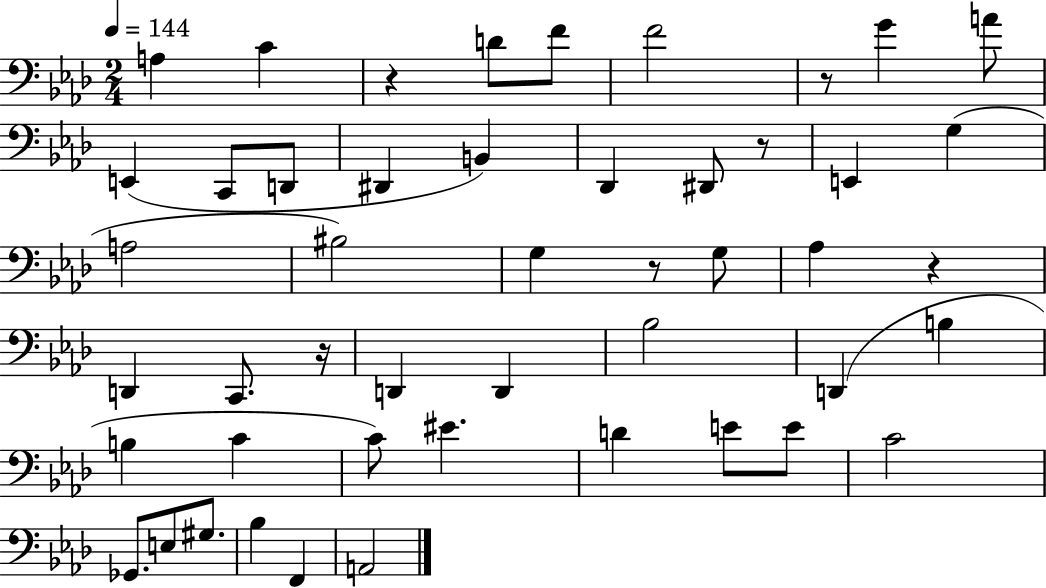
{
  \clef bass
  \numericTimeSignature
  \time 2/4
  \key aes \major
  \tempo 4 = 144
  a4 c'4 | r4 d'8 f'8 | f'2 | r8 g'4 a'8 | \break e,4( c,8 d,8 | dis,4 b,4) | des,4 dis,8 r8 | e,4 g4( | \break a2 | bis2) | g4 r8 g8 | aes4 r4 | \break d,4 c,8. r16 | d,4 d,4 | bes2 | d,4( b4 | \break b4 c'4 | c'8) eis'4. | d'4 e'8 e'8 | c'2 | \break ges,8. e8 gis8. | bes4 f,4 | a,2 | \bar "|."
}